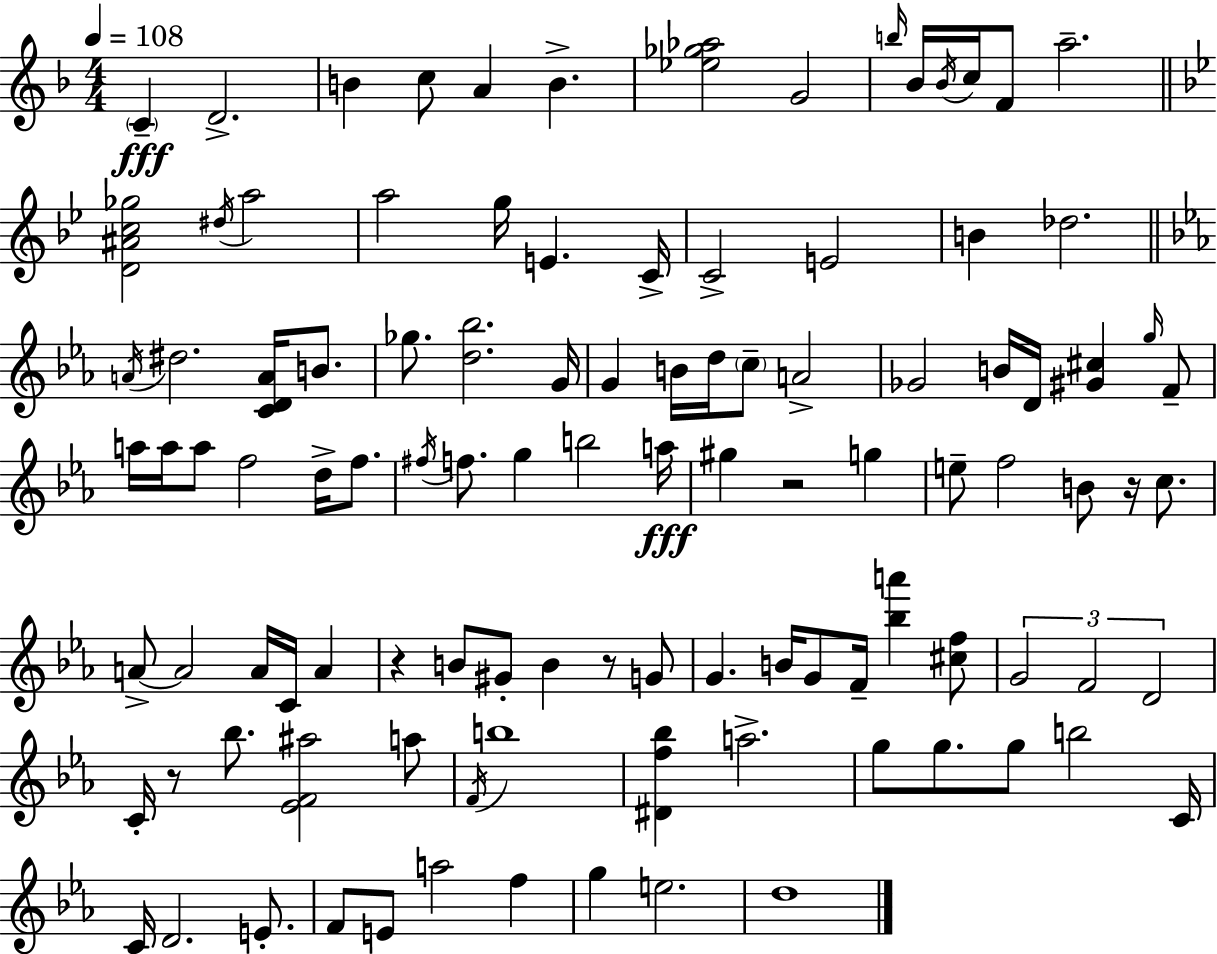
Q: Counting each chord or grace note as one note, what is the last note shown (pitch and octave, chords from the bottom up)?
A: D5